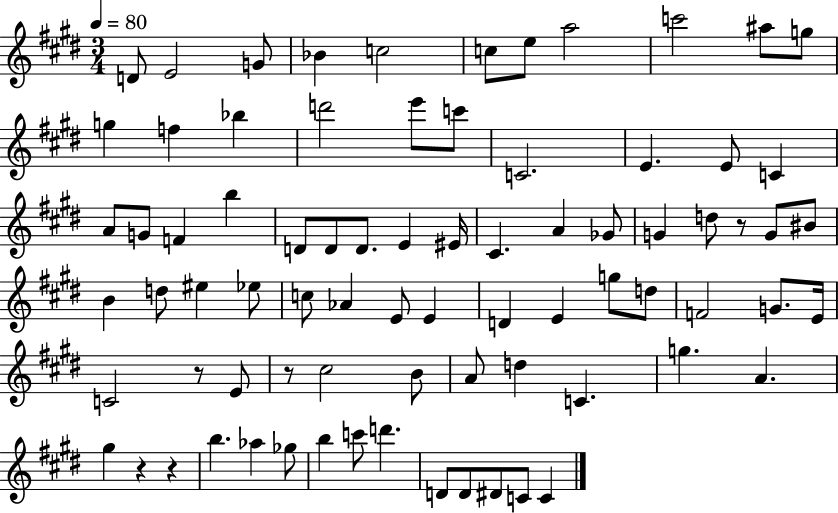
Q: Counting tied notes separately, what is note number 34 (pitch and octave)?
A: G4